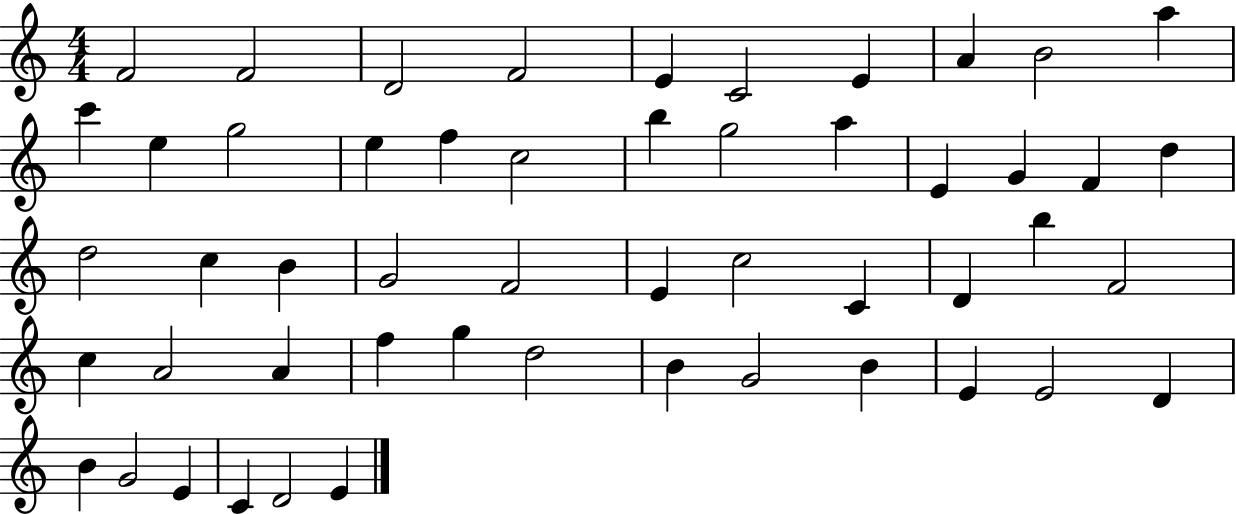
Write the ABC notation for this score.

X:1
T:
M:4/4
L:1/8
K:C
F4 F4 | D4 F4 | E2 C4 E2 | A2 B4 a2 |
c'2 e2 g4 | e2 f2 c4 | b2 g4 a2 | E2 G2 F2 d2 |
d4 c2 B2 | G4 F4 | E2 c4 C2 | D2 b2 F4 |
c2 A4 A2 | f2 g2 d4 | B2 G4 B2 | E2 E4 D2 |
B2 G4 E2 | C2 D4 E2 |]